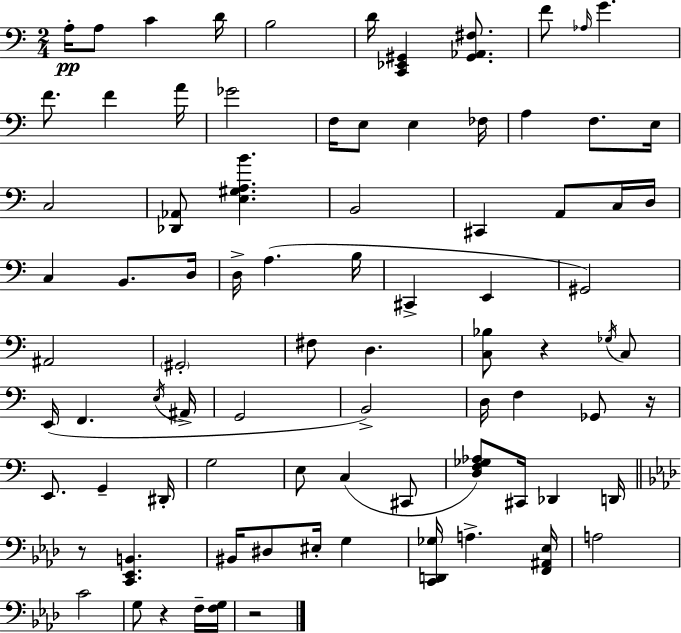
A3/s A3/e C4/q D4/s B3/h D4/s [C2,Eb2,G#2]/q [G#2,Ab2,F#3]/e. F4/e {Ab3/s} G4/q. F4/e. F4/q A4/s Gb4/h F3/s E3/e E3/q Fb3/s A3/q F3/e. E3/s C3/h [Db2,Ab2]/e [E3,G#3,A3,B4]/q. B2/h C#2/q A2/e C3/s D3/s C3/q B2/e. D3/s D3/s A3/q. B3/s C#2/q E2/q G#2/h A#2/h G#2/h F#3/e D3/q. [C3,Bb3]/e R/q {Gb3/s} C3/e E2/s F2/q. {E3/s} A#2/s G2/h B2/h D3/s F3/q Gb2/e R/s E2/e. G2/q D#2/s G3/h E3/e C3/q C#2/e [D3,F3,Gb3,Ab3]/e C#2/s Db2/q D2/s R/e [C2,Eb2,B2]/q. B#2/s D#3/e E#3/s G3/q [C2,D2,Gb3]/s A3/q. [F2,A#2,Eb3]/s A3/h C4/h G3/e R/q F3/s [F3,G3]/s R/h